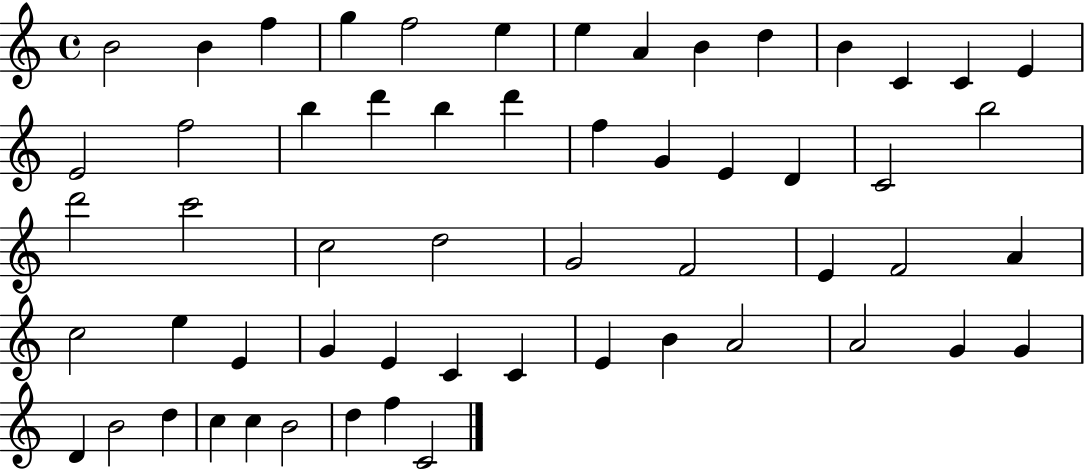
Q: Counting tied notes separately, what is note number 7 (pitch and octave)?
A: E5